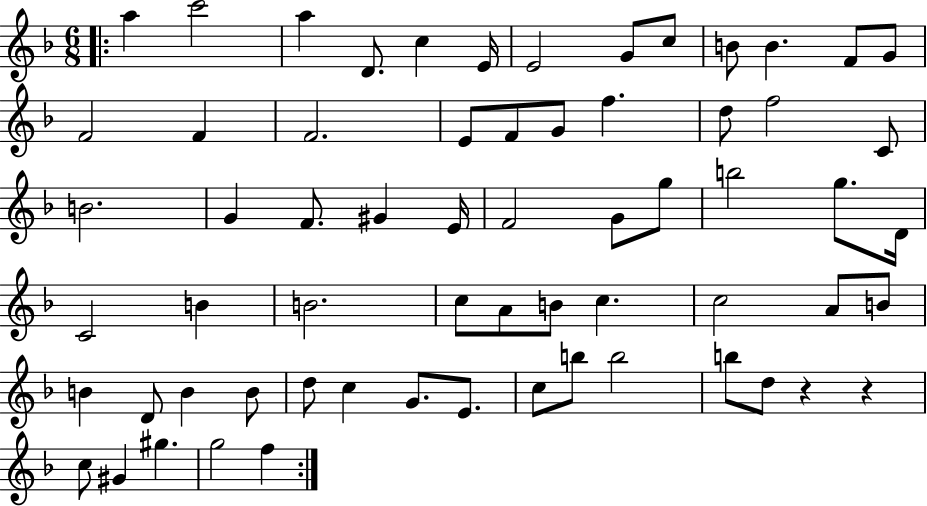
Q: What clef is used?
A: treble